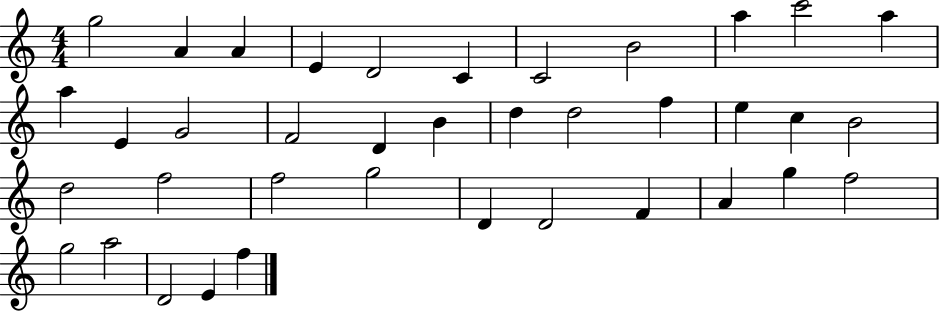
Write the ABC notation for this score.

X:1
T:
M:4/4
L:1/8
K:C
g4 A2 A2 | E2 D4 C2 | C4 B4 | a2 c'4 a2 |
a2 E2 G4 | F4 D2 B2 | d2 d4 f2 | e2 c2 B4 |
d4 f4 | f4 g4 | D2 D4 F2 | A2 g2 f4 |
g4 a4 | D4 E2 f2 |]